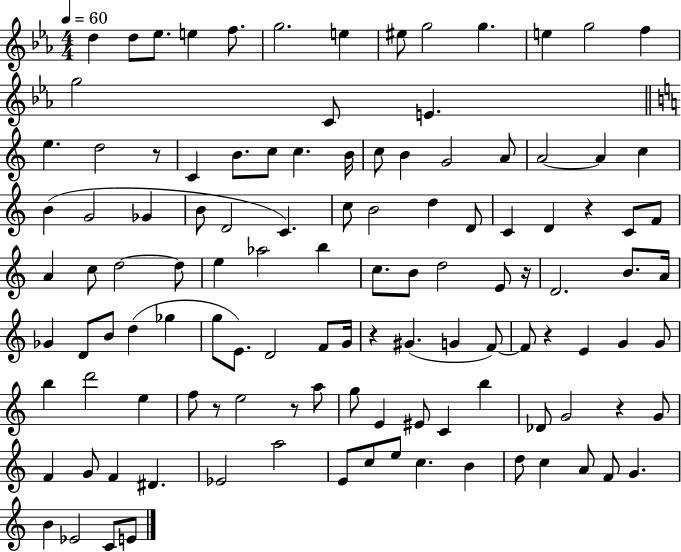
X:1
T:
M:4/4
L:1/8
Q:1/4=60
K:Eb
d2 d e3/2 =e2 f3/2 | g6 =e2 | ^e g4 g3 | =e2 g4 f2 |
g4 C =E3 ||
K:C
e3 d4 z | C2 B3/2 c c3 B/2 | c B2 G4 A | A4- A2 c2 |
(B2 G4 _G2 | B D4 C3) | c B4 d2 D | C2 D2 z2 C F |
A2 c d4- d | e2 _a4 b2 | c3/2 B d4 E z/2 | D6 B3/2 A/2 |
_G2 D B (d2 _g2 | g E3/2) D4 F G/2 | z2 (^G3 =G2 F-) | F z2 E2 G2 G |
b2 d'4 e2 | f z e4 z a | g E2 ^E C2 b2 | _D G4 z2 G |
F2 G F2 ^D3 | _E4 a4 | E c e c3 B2 | d c2 A F G3 |
B2 _E4 C =E |]